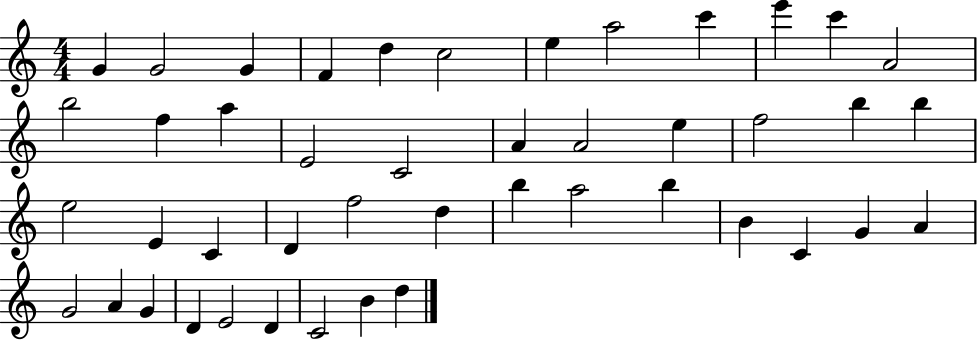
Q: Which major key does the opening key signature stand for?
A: C major